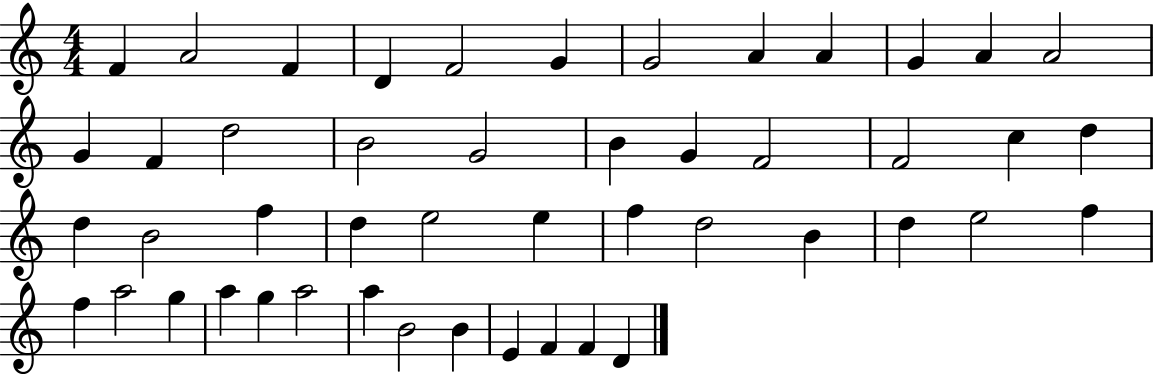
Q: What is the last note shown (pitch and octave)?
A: D4